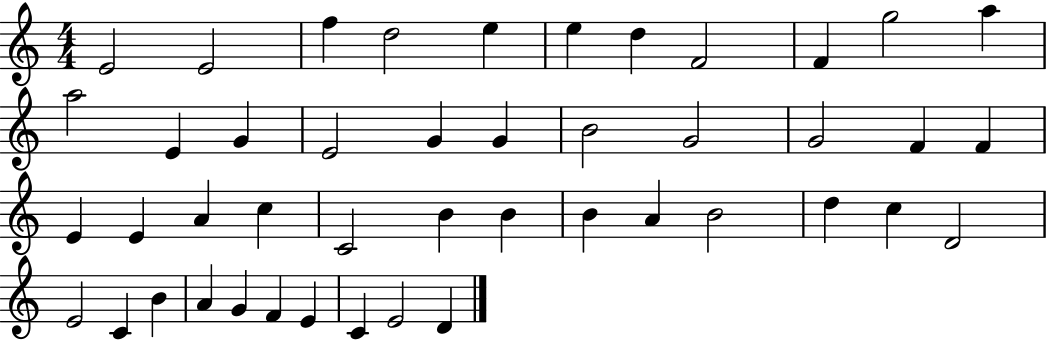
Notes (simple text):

E4/h E4/h F5/q D5/h E5/q E5/q D5/q F4/h F4/q G5/h A5/q A5/h E4/q G4/q E4/h G4/q G4/q B4/h G4/h G4/h F4/q F4/q E4/q E4/q A4/q C5/q C4/h B4/q B4/q B4/q A4/q B4/h D5/q C5/q D4/h E4/h C4/q B4/q A4/q G4/q F4/q E4/q C4/q E4/h D4/q